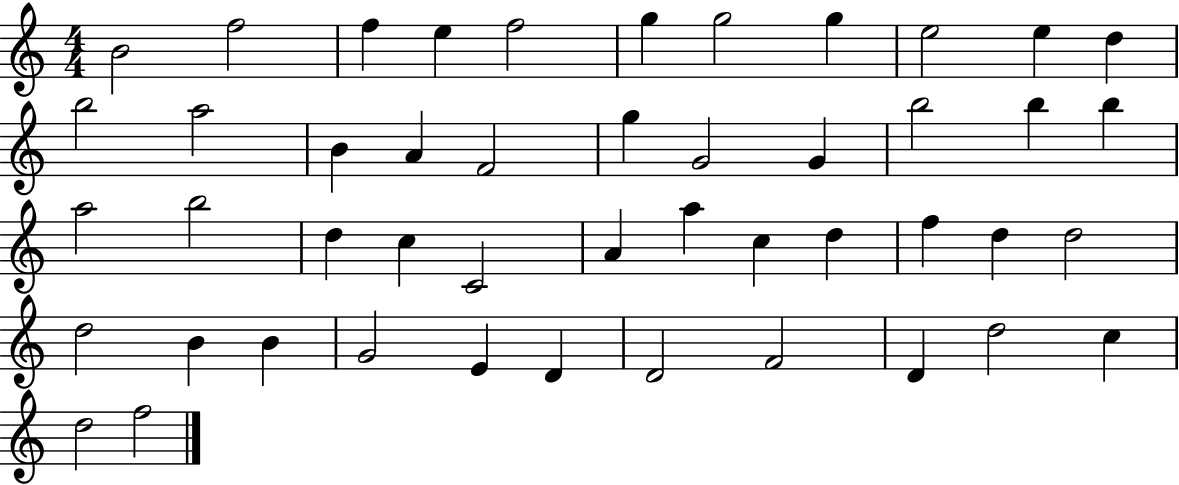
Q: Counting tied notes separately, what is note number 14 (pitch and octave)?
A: B4